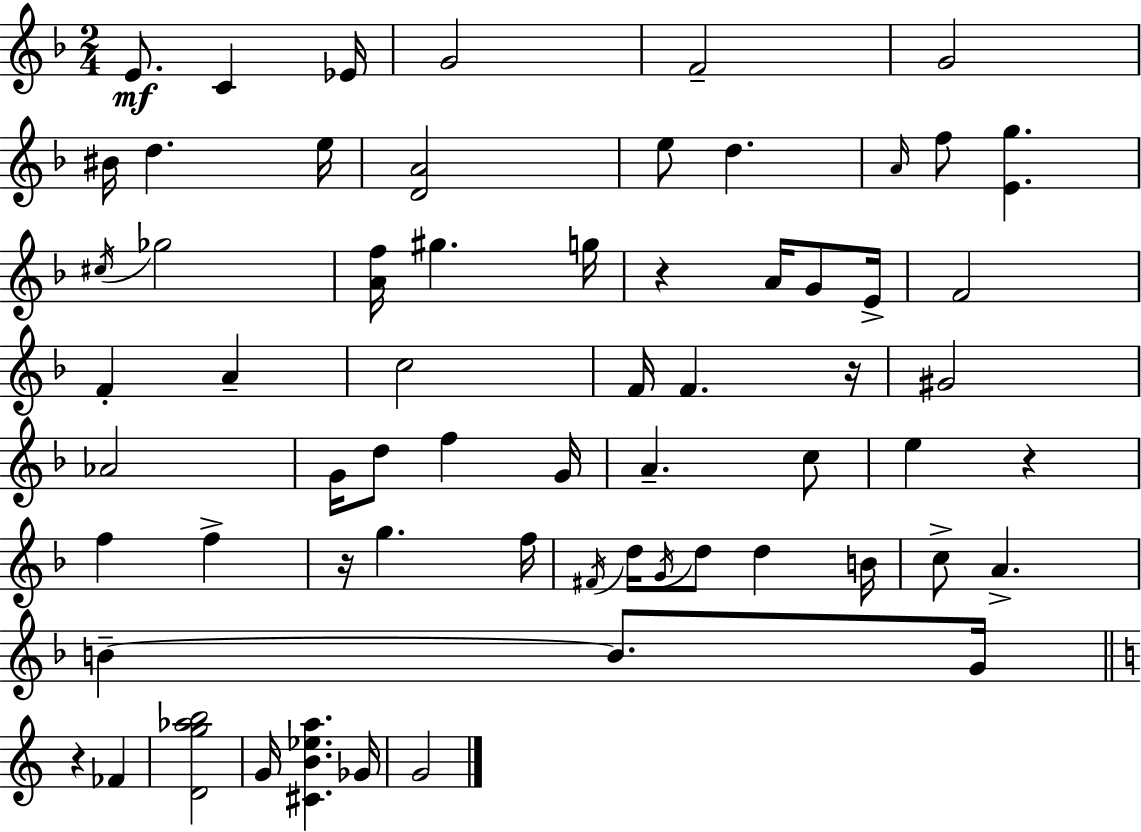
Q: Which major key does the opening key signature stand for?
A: F major